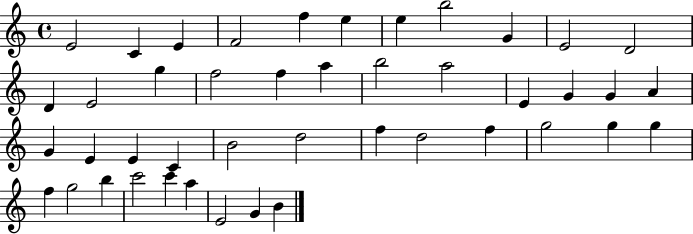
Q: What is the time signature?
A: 4/4